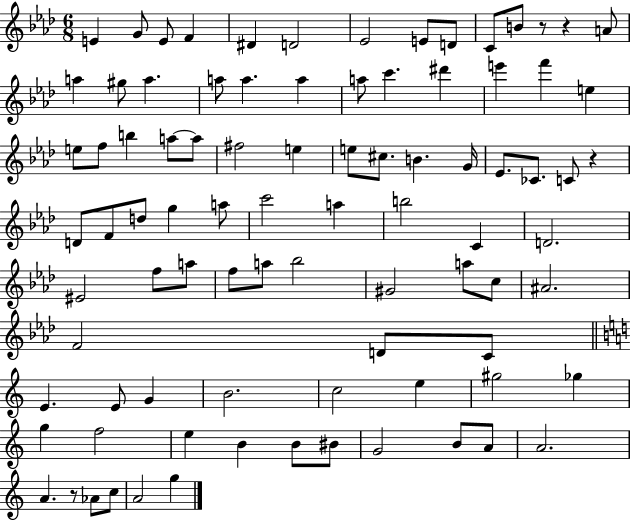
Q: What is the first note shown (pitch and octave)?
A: E4